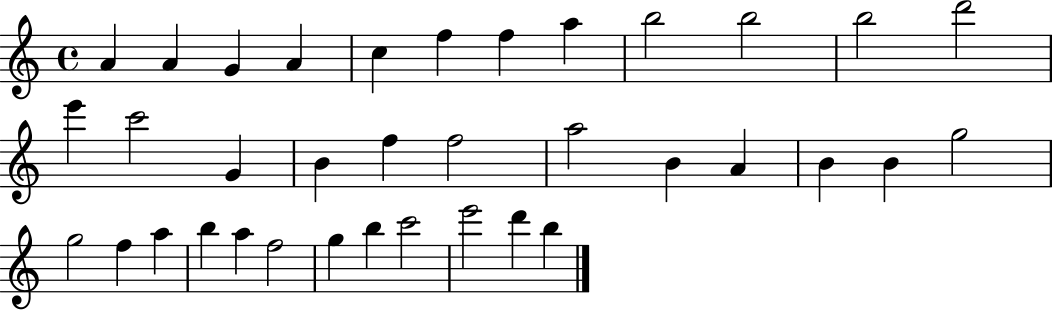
{
  \clef treble
  \time 4/4
  \defaultTimeSignature
  \key c \major
  a'4 a'4 g'4 a'4 | c''4 f''4 f''4 a''4 | b''2 b''2 | b''2 d'''2 | \break e'''4 c'''2 g'4 | b'4 f''4 f''2 | a''2 b'4 a'4 | b'4 b'4 g''2 | \break g''2 f''4 a''4 | b''4 a''4 f''2 | g''4 b''4 c'''2 | e'''2 d'''4 b''4 | \break \bar "|."
}